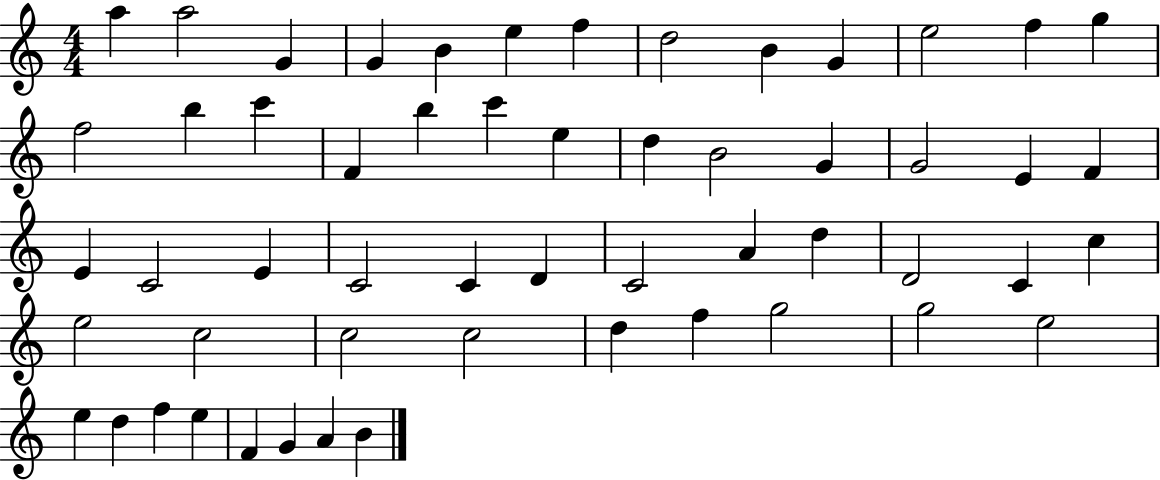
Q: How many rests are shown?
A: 0